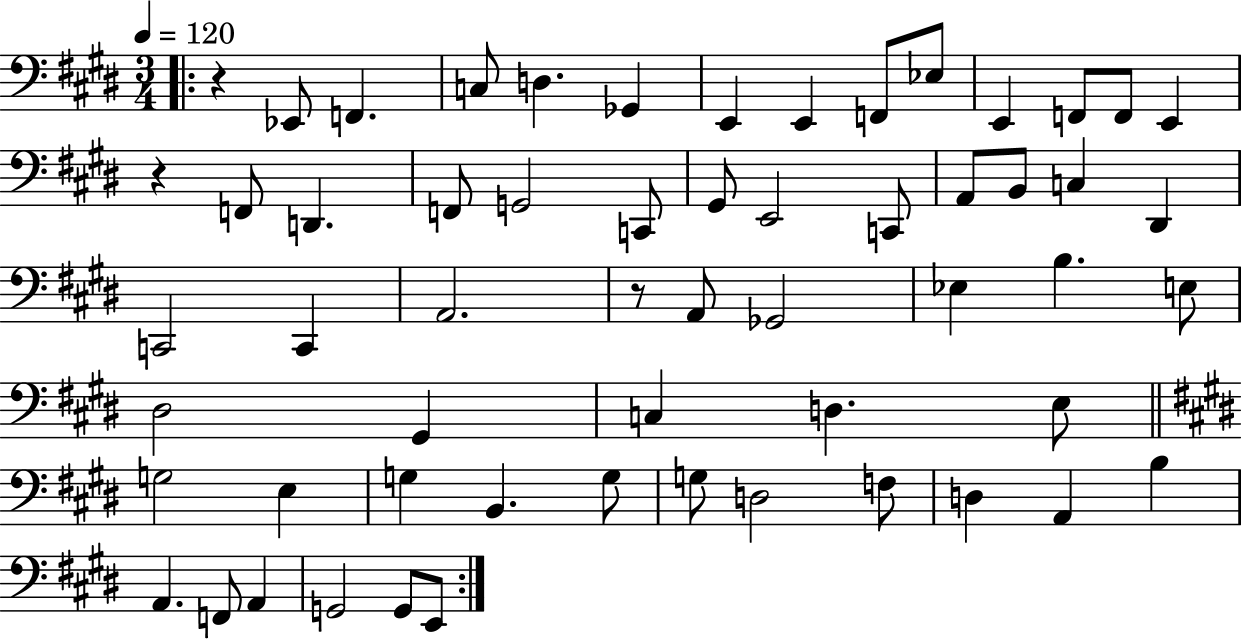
X:1
T:
M:3/4
L:1/8
Q:1/4=120
K:E clef=bass
|: z2 _E,, =F,,3 | =C, =D,3 _G,,2 | E,,2 E,,2 =F,, _E, | E,,2 =F,, =F,, E,,2 |
z2 =F,, =D,,3 | =F,, =G,,4 =C,, | G,, E,,4 =C,, | A,, B,, =C,2 D,,2 |
=C,,4 =C,,2 | A,,6 | z A,, _G,,4 | _E,2 B,3 =E, |
D,4 G,,2 | =C,2 =D,3 E, ||
K:E clef=bass
=G,4 E,2 | =G,2 B,,3 =G, | =G, =D,4 =F, | =D,2 A,,2 B,2 |
A,,3 =F,, A,,2 | =G,,4 =G,, E,, :|